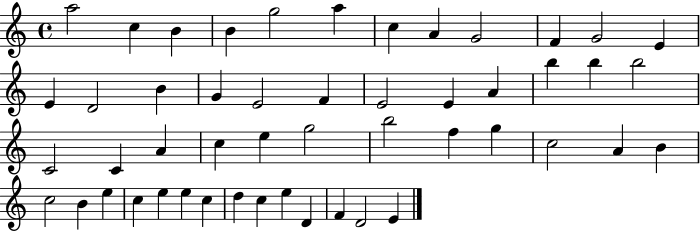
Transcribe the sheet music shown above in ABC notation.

X:1
T:
M:C
L:1/8
K:C
a4 c2 B2 | B2 g4 a2 | c2 A2 G4 | F2 G4 E2 |
E2 D4 B2 | G2 E4 F2 | E4 E2 A2 | b2 b2 b4 |
C4 C2 A2 | c2 e2 g4 | b4 f2 g2 | c4 A2 B2 |
c4 B2 e2 | c2 e2 e2 c2 | d2 c2 e2 D2 | F2 D4 E2 |]